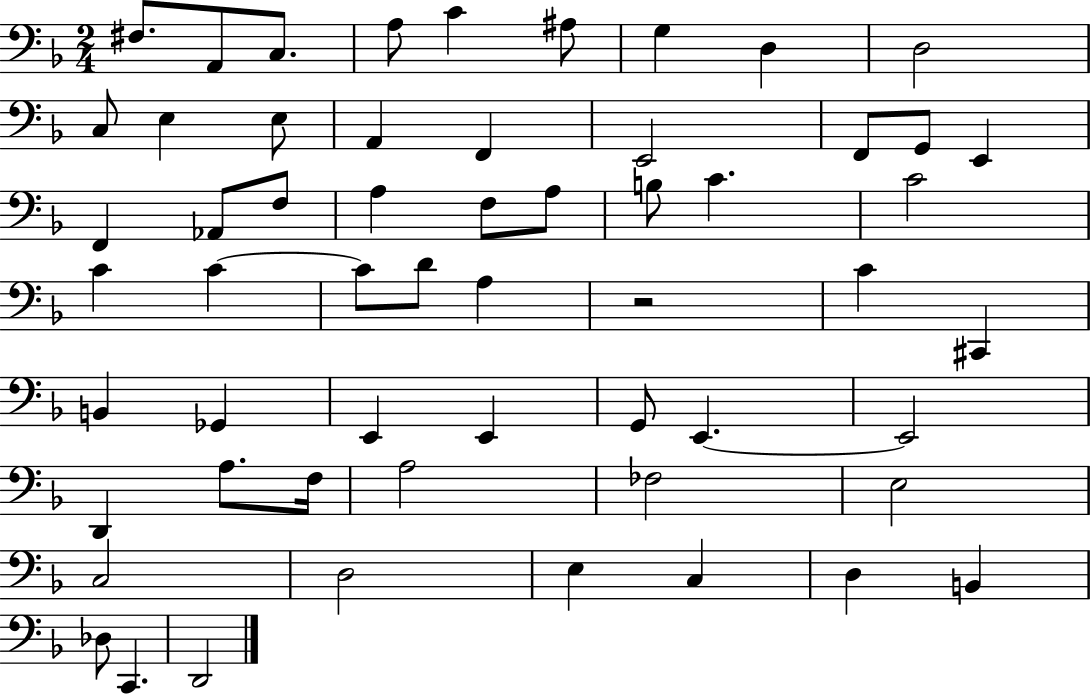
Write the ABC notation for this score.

X:1
T:
M:2/4
L:1/8
K:F clef=bass
^F,3/2 A,, C,3/2 | A, C2 ^A, | G,2 D,2 | D,4 |
C, E,2 E, | A,,2 F,,2 | E,,4 | F,, G,, E,,2 |
F,,2 _A,, F, | A,2 F, A, | =B, C3 | C4 |
C2 C2- | C D A,2 | z4 | C2 ^C,,2 |
=B,,2 _G,,2 | E,,2 E,,2 | G,, E,,3- | E,,4 |
D,,2 A,3/2 F,/2 | A,4 | _F,4 | E,4 |
C,4 | D,4 | E,2 C,2 | D,2 =B,,2 |
_D, C,,3 | D,,4 |]